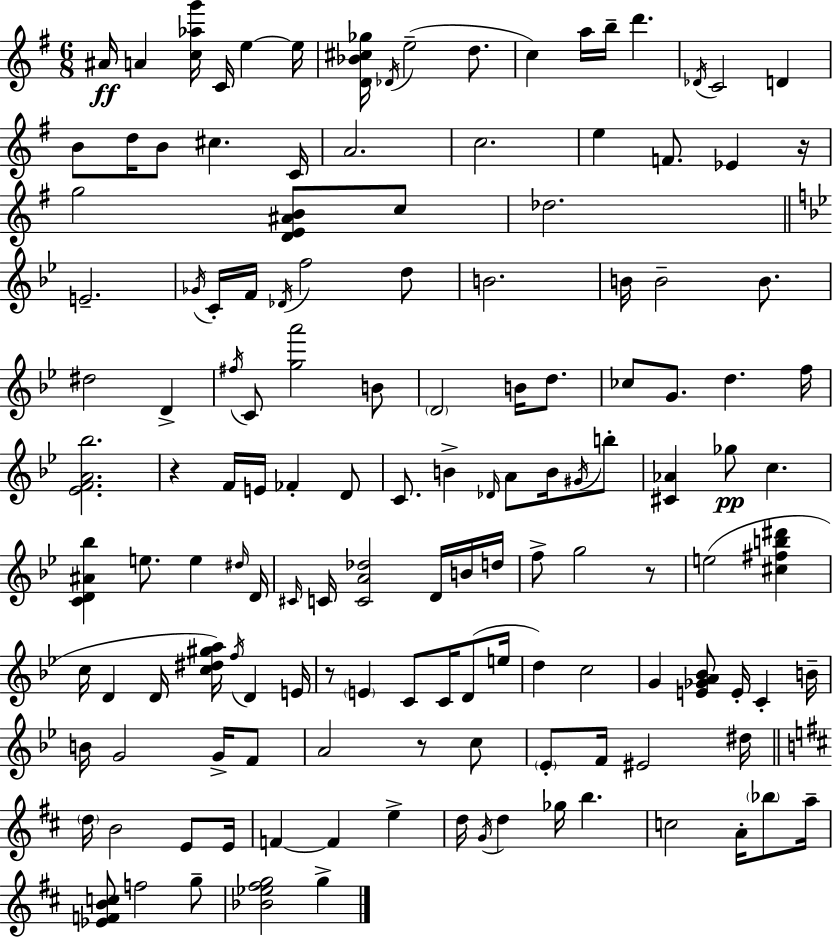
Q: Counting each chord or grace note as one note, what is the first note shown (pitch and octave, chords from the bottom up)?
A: A#4